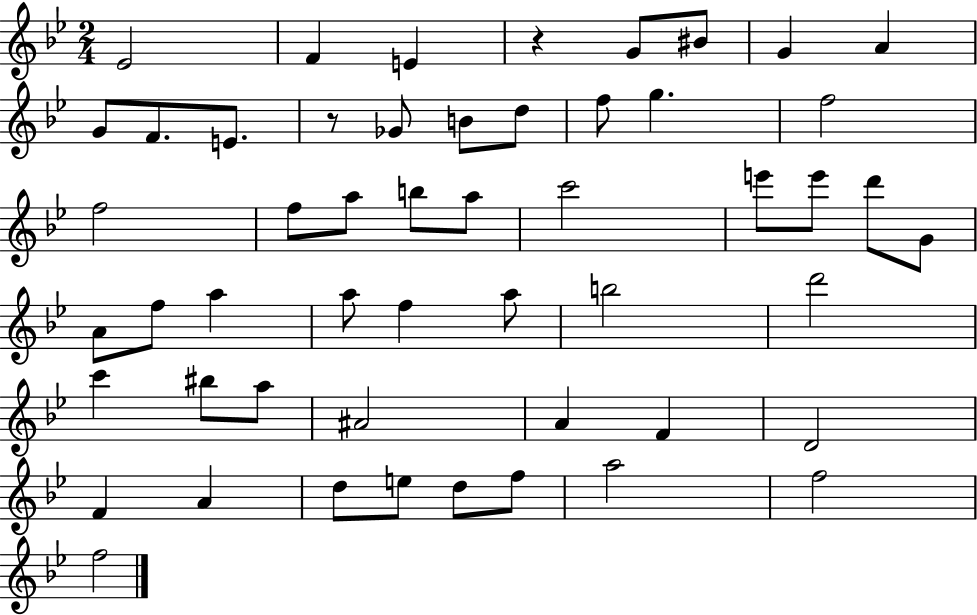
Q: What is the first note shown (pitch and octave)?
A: Eb4